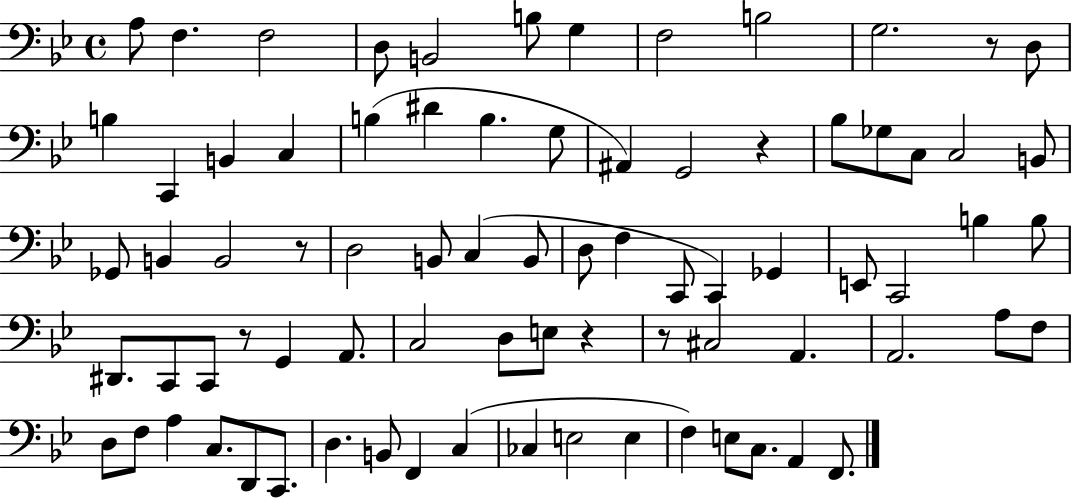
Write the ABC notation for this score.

X:1
T:
M:C
L:1/8
K:Bb clef=bass
A, F,3 F,4 | D, =B,,4 =B, G,2 | F,4 =B,4 | G,6 z D, |
=B,2 C,,2 =B,,2 C,2 | (=B,2 ^D2 =B,3 G, | ^A,,2) G,,4 z2 | B, _G, C, C,4 =B,, |
_G,, =B,,2 =B,,4 z | D,4 =B,, (C,2 =B,, | D, F,2 C,, C,,2) _G,,2 | =E,, C,,4 =B,2 =B, |
^D,,3/2 C,, C,, z G,,2 A,,3/2 | C,4 D, =E, z2 | z ^C,4 A,,3 | A,,6 A, F, |
D, F, A,2 C,3/2 D,, C,,3/2 | D,3 =B,, F,,2 (C,2 | _C,2 =E,4 =E,2 | F,2) =E, C,3/2 A,,2 F,,3/2 |]